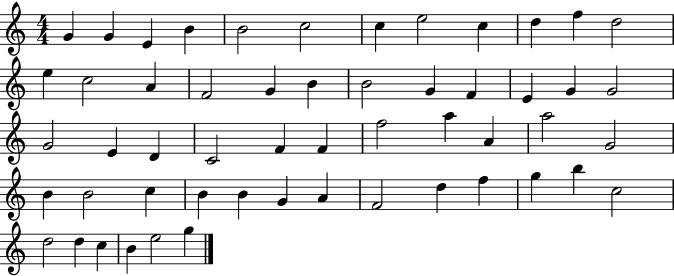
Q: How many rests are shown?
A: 0